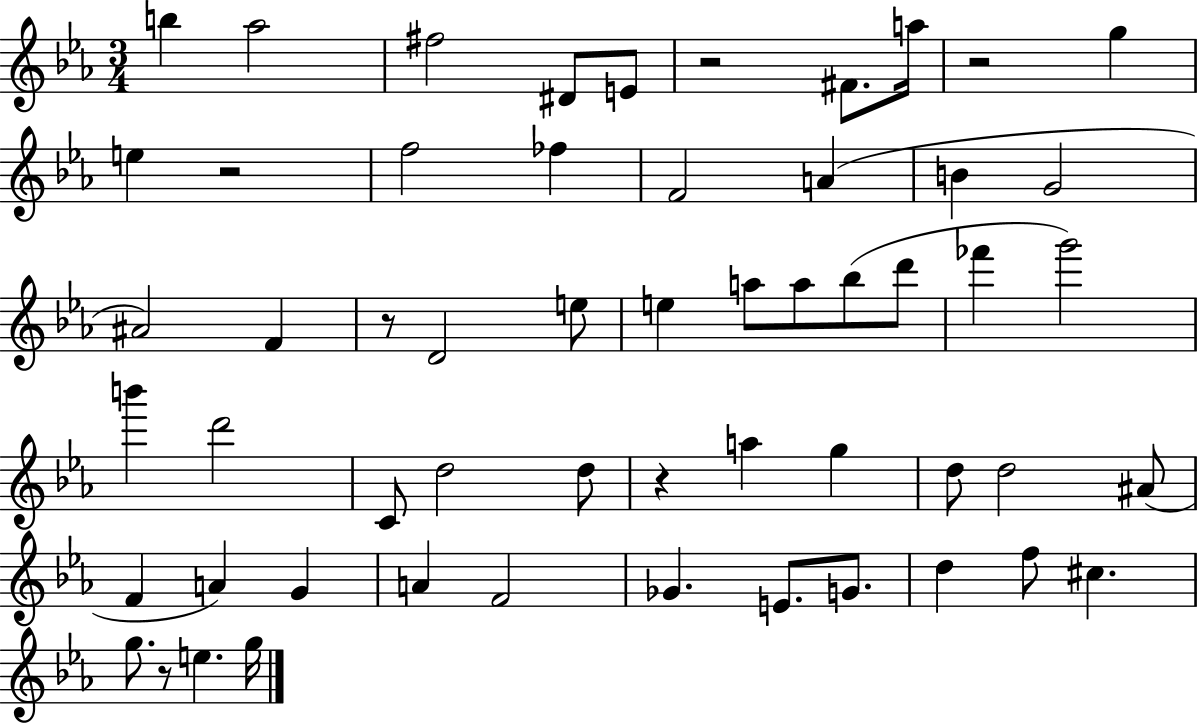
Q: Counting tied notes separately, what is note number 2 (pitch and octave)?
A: Ab5